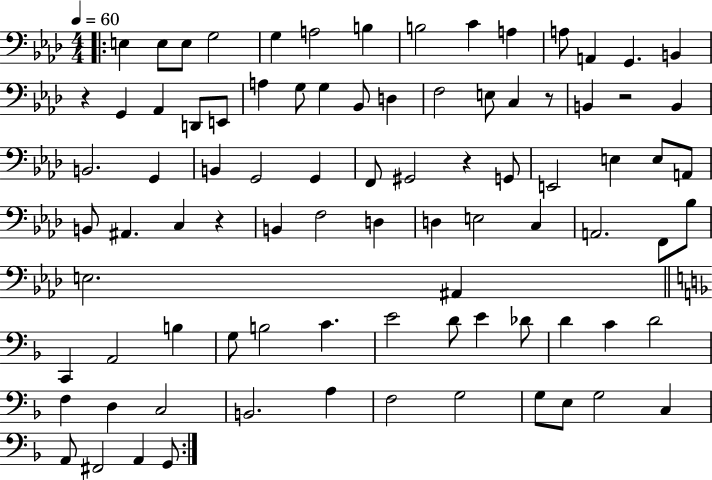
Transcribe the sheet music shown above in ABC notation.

X:1
T:
M:4/4
L:1/8
Q:1/4=60
K:Ab clef=bass
|: =E,2 =E, =E, G,4 | G,2 =A,4 =B,2 | =B,4 C2 =A,2 | =A, =A,,2 G,,3 =B,,2 |
z2 G,,2 A,,2 =D,, =E,, | =A,2 G, G,2 B,, =D,2 | F,4 =E, C,2 z | =B,,2 z4 =B,,2 |
=B,,6 G,,2 | =B,,2 G,,4 G,,2 | F,, ^G,,4 z2 =G,, | =E,,4 =E,2 =E, =A,, |
=B,, ^A,,3 C,2 z2 | =B,,2 F,4 =D,2 | =D,2 =E,4 C,2 | =A,,6 F,, B, |
=E,6 ^A,,2 ||
K:Dm clef=bass
C,,2 A,,4 =B,2 | G, =B,4 C3 | E4 D E2 _D | D2 C2 D4 |
F,2 D,2 C,4 | =B,,6 A,2 | F,4 G,4 | G, E, G,4 C,2 |
A,, ^F,,4 A,,2 G,, :|